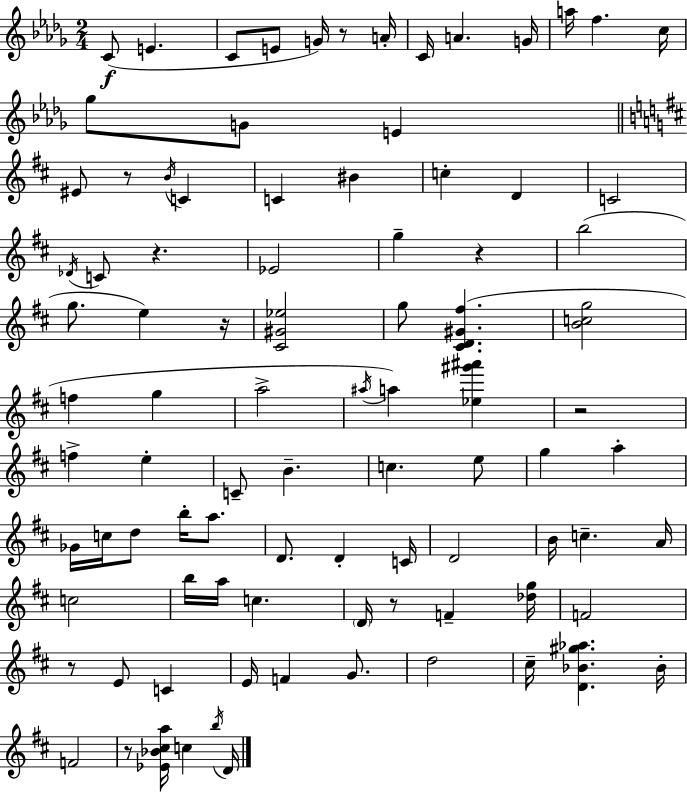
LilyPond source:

{
  \clef treble
  \numericTimeSignature
  \time 2/4
  \key bes \minor
  c'8(\f e'4. | c'8 e'8 g'16) r8 a'16-. | c'16 a'4. g'16 | a''16 f''4. c''16 | \break ges''8 g'8 e'4 | \bar "||" \break \key d \major eis'8 r8 \acciaccatura { b'16 } c'4 | c'4 bis'4 | c''4-. d'4 | c'2 | \break \acciaccatura { des'16 } c'8 r4. | ees'2 | g''4-- r4 | b''2( | \break g''8. e''4) r16 | <cis' gis' ees''>2 | g''8 <cis' d' gis' fis''>4.( | <b' c'' g''>2 | \break f''4 g''4 | a''2-> | \acciaccatura { ais''16 }) a''4 <ees'' gis''' ais'''>4 | r2 | \break f''4-> e''4-. | c'8-- b'4.-- | c''4. e''8 | g''4 a''4-. | \break ges'16 c''16 d''8 b''16-. a''8. | d'8. d'4-. c'16 | d'2 | b'16 c''4.-- a'16 | \break c''2 | b''16 a''16 c''4. | \parenthesize d'16 r8 f'4-- <des'' g''>16 | f'2 | \break r8 e'8 c'4 | e'16 f'4 g'8. | d''2 | cis''16-- <d' bes' gis'' aes''>4. bes'16-. | \break f'2 | r8 <ees' bes' cis'' a''>16 c''4 \acciaccatura { b''16 } d'16 | \bar "|."
}